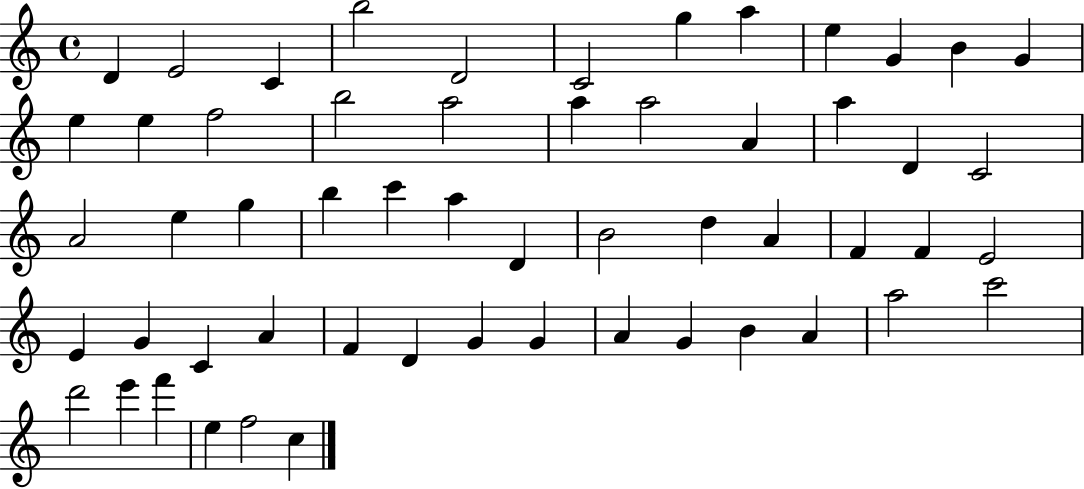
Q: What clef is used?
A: treble